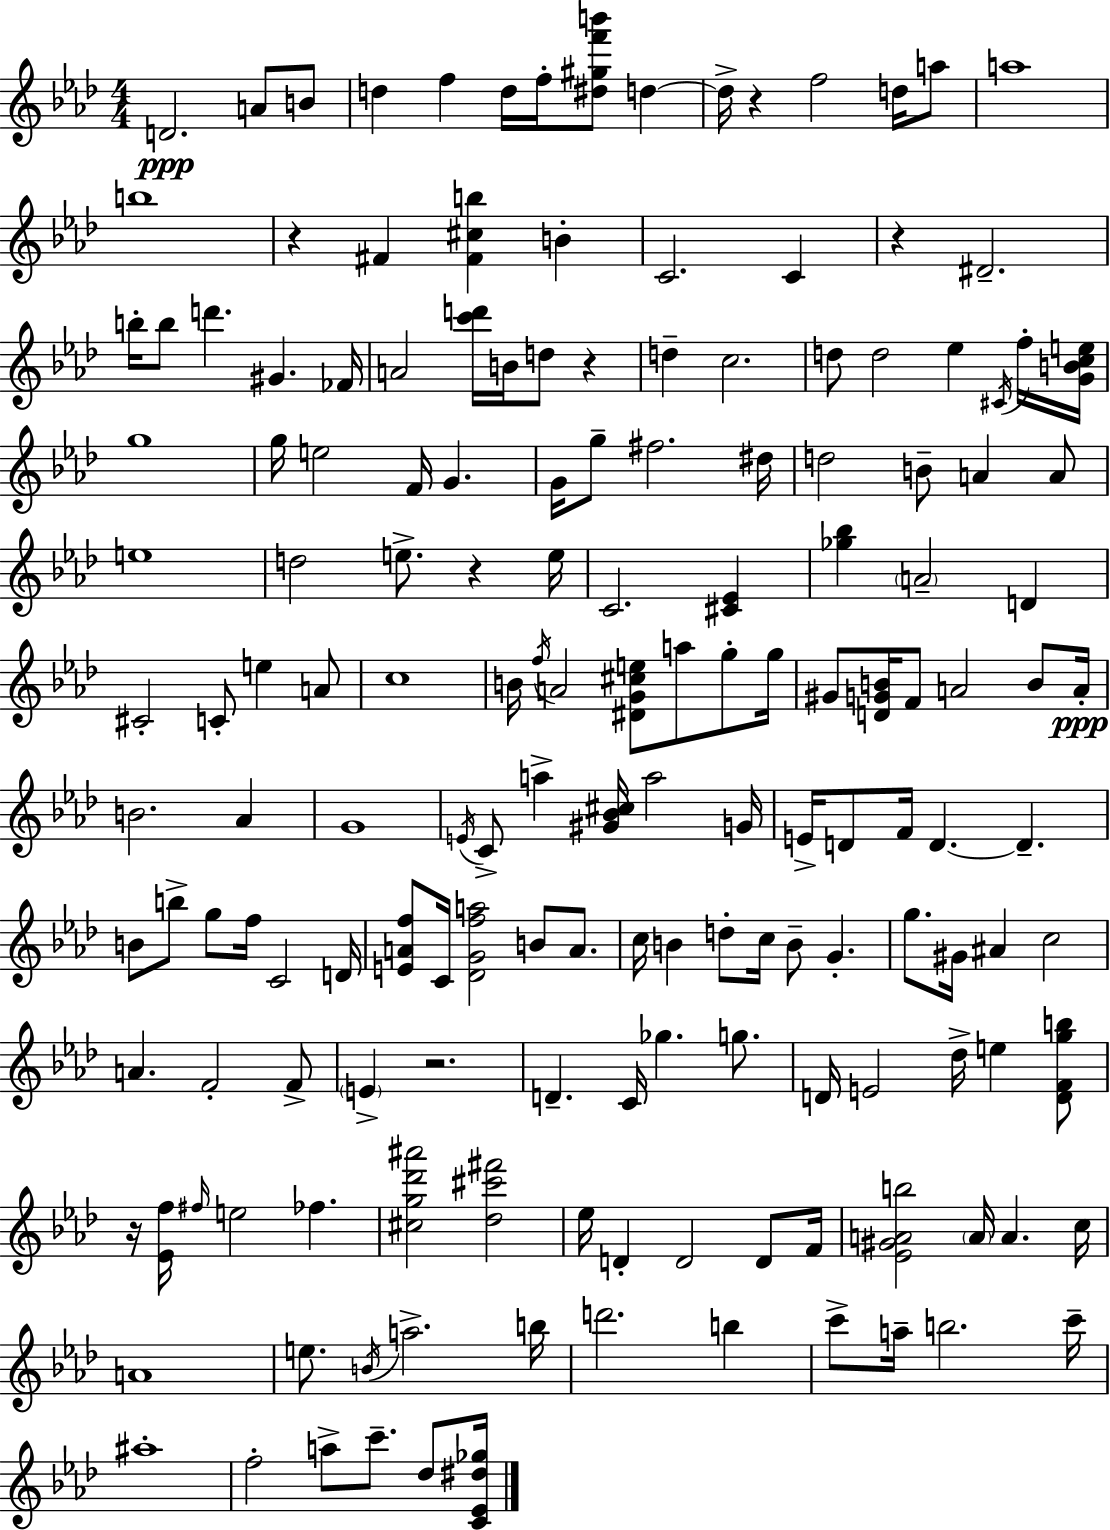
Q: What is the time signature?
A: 4/4